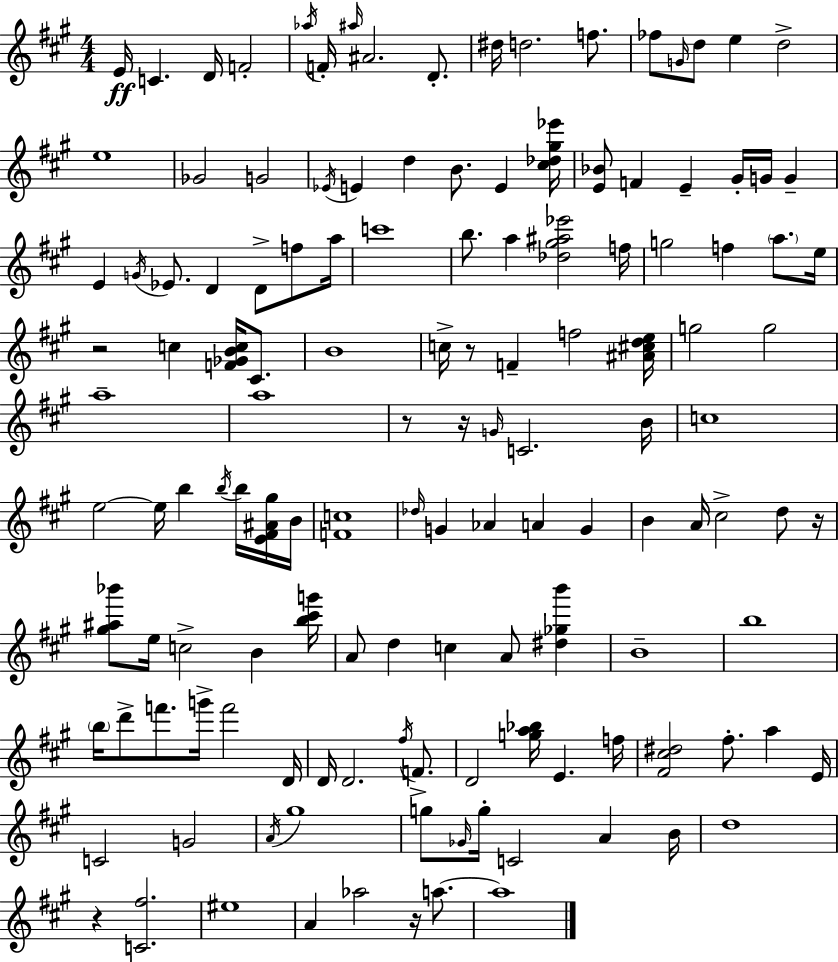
{
  \clef treble
  \numericTimeSignature
  \time 4/4
  \key a \major
  e'16\ff c'4. d'16 f'2-. | \acciaccatura { aes''16 } f'16-. \grace { ais''16 } ais'2. d'8.-. | dis''16 d''2. f''8. | fes''8 \grace { g'16 } d''8 e''4 d''2-> | \break e''1 | ges'2 g'2 | \acciaccatura { ees'16 } e'4 d''4 b'8. e'4 <cis'' des'' gis'' ees'''>16 | <e' bes'>8 f'4 e'4-- gis'16-. g'16 g'4-- | \break e'4 \acciaccatura { g'16 } ees'8. d'4 d'8-> f''8 a''16 | c'''1 | b''8. a''4 <des'' gis'' ais'' ees'''>2 f''16 | g''2 f''4 \parenthesize a''8. e''16 | \break r2 c''4 <f' ges' b' c''>16 cis'8. | b'1 | c''16-> r8 f'4-- f''2 <ais' cis'' d'' e''>16 | g''2 g''2 | \break a''1-- | a''1 | r8 r16 \grace { g'16 } c'2. b'16 | c''1 | \break e''2~ e''16 b''4 \acciaccatura { b''16 } b''16 <e' fis' ais' gis''>16 b'16 | <f' c''>1 | \grace { des''16 } g'4 aes'4 a'4 g'4 | b'4 a'16 cis''2-> d''8 r16 | \break <gis'' ais'' bes'''>8 e''16 c''2-> b'4 <b'' cis''' g'''>16 | a'8 d''4 c''4 a'8 <dis'' ges'' b'''>4 | b'1-- | b''1 | \break \parenthesize b''16 d'''8-> f'''8. g'''16-> f'''2 d'16 | d'16 d'2. \acciaccatura { fis''16 } f'8.-> | d'2 <g'' a'' bes''>16 e'4. f''16 | <fis' cis'' dis''>2 fis''8.-. a''4 e'16 | \break c'2 g'2 | \acciaccatura { a'16 } gis''1 | g''8 \grace { ges'16 } g''16-. c'2 a'4 b'16 | d''1 | \break r4 <c' fis''>2. | eis''1 | a'4 aes''2 r16 a''8.~ | a''1 | \break \bar "|."
}